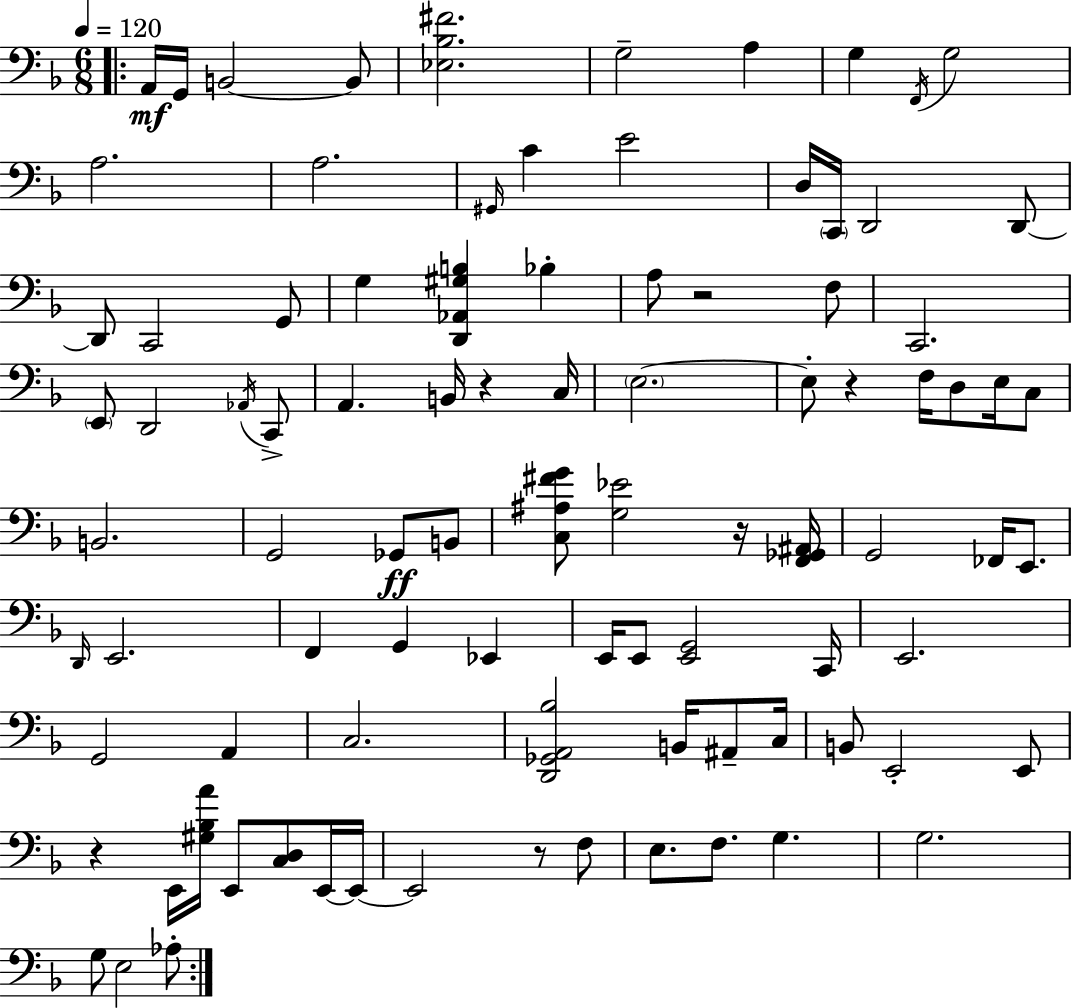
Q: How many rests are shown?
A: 6